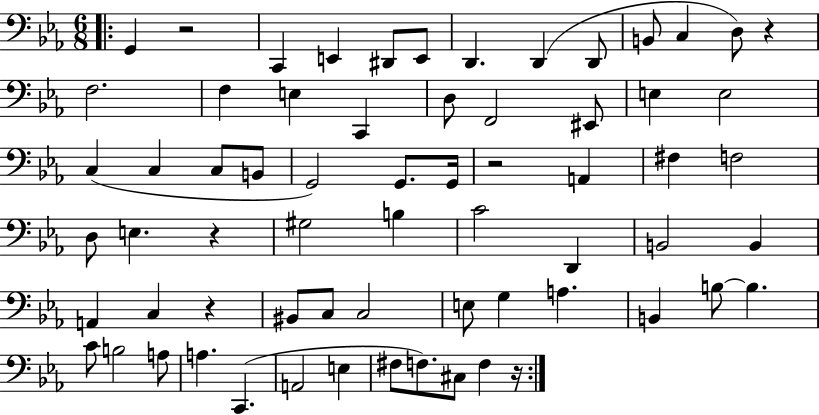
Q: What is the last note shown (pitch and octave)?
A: F3